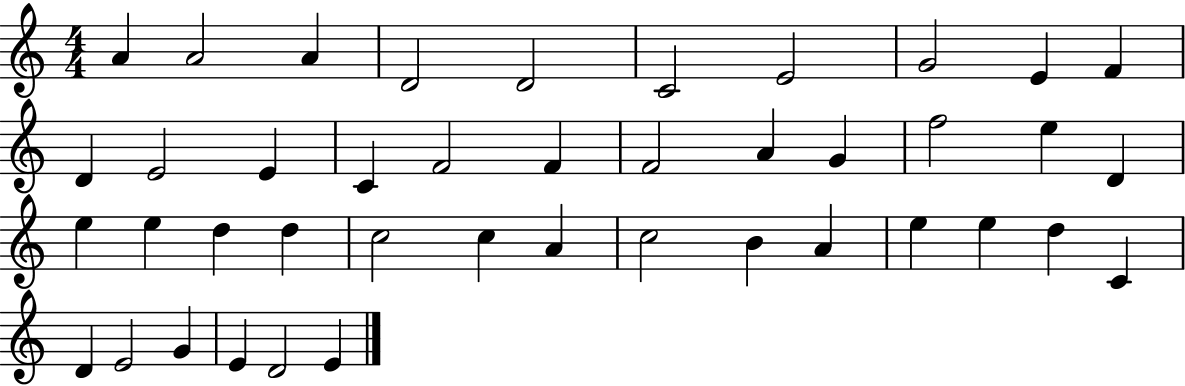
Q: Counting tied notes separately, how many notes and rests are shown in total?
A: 42